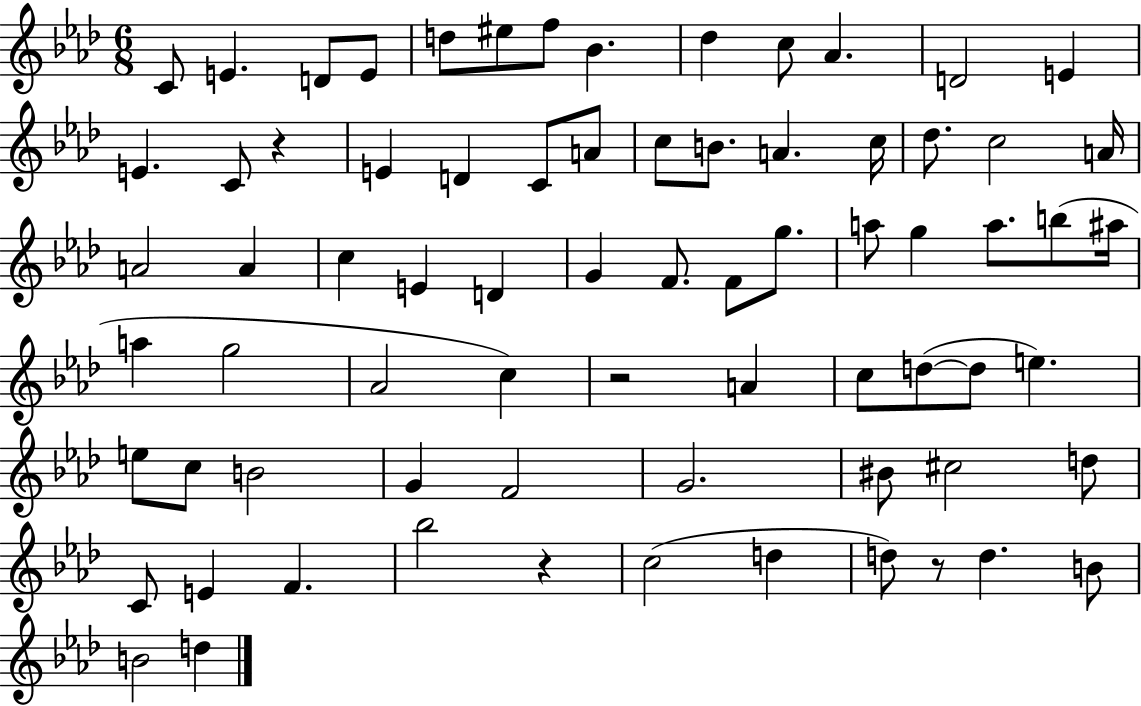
X:1
T:
M:6/8
L:1/8
K:Ab
C =E3 =D =E | =d ^e f B3 | d2 c A3 | =D4 =E2 |
=E3 C z2 | =E2 =D2 C =A | c =B3/2 =A3 c/2 | d3/2 c4 =A/2 |
=A4 =A2 | c2 =E2 =D2 | G2 F3/2 F g3/2 | =a g2 =a3/2 (=b ^a/2 |
=a2 g4 | A4 c2) | z4 =A2 | c (=d- =d =e3) |
=e c =B4 | G2 F4 | G6 | ^B ^c4 =d |
C =E2 F3 | b4 z2 | (c4 =d2 | =d) z =d3 =B |
=B4 =d2 |]